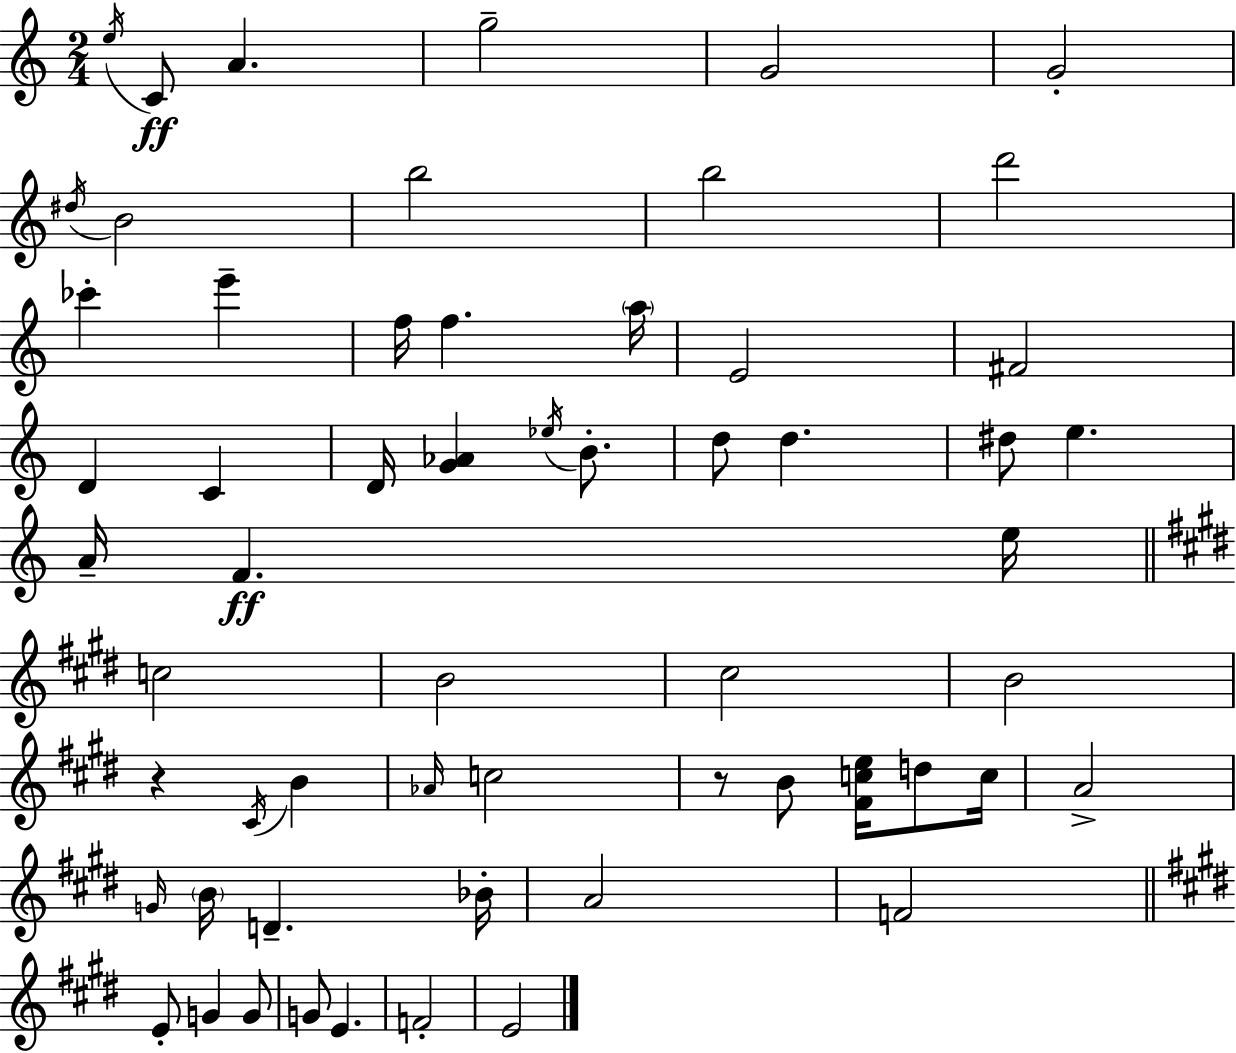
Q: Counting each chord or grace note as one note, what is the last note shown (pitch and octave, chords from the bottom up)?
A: E4